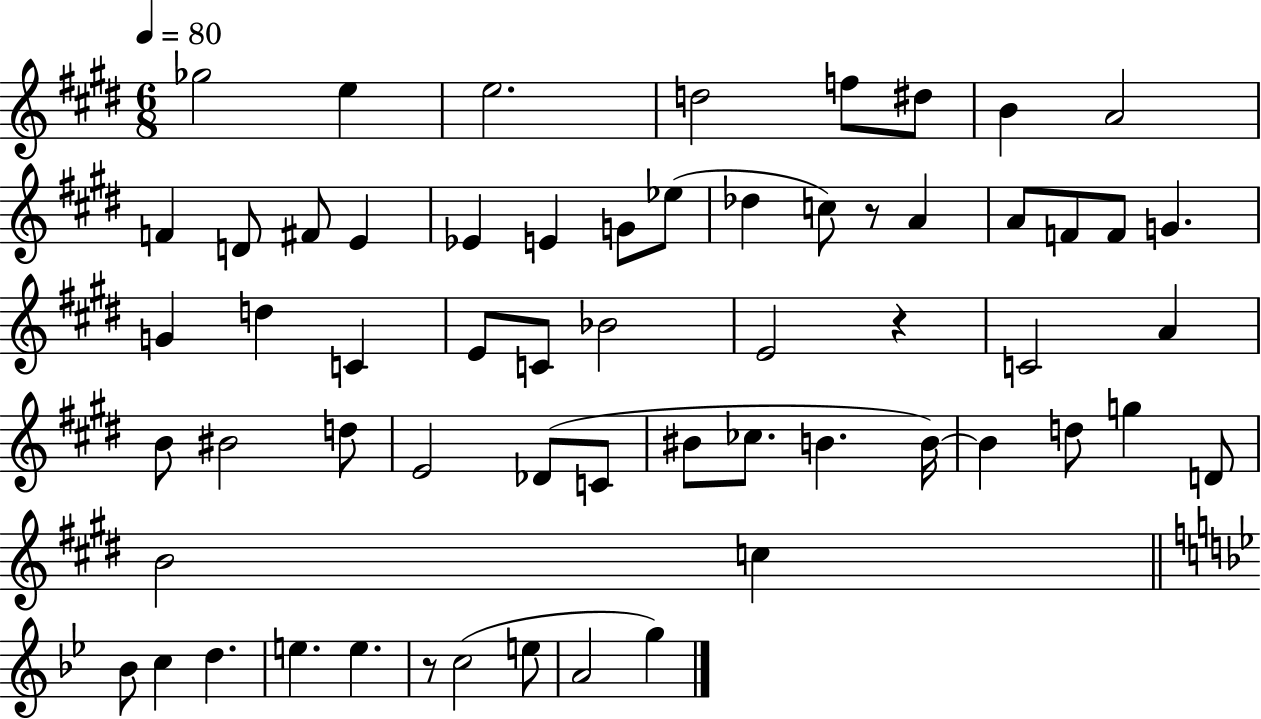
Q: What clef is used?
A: treble